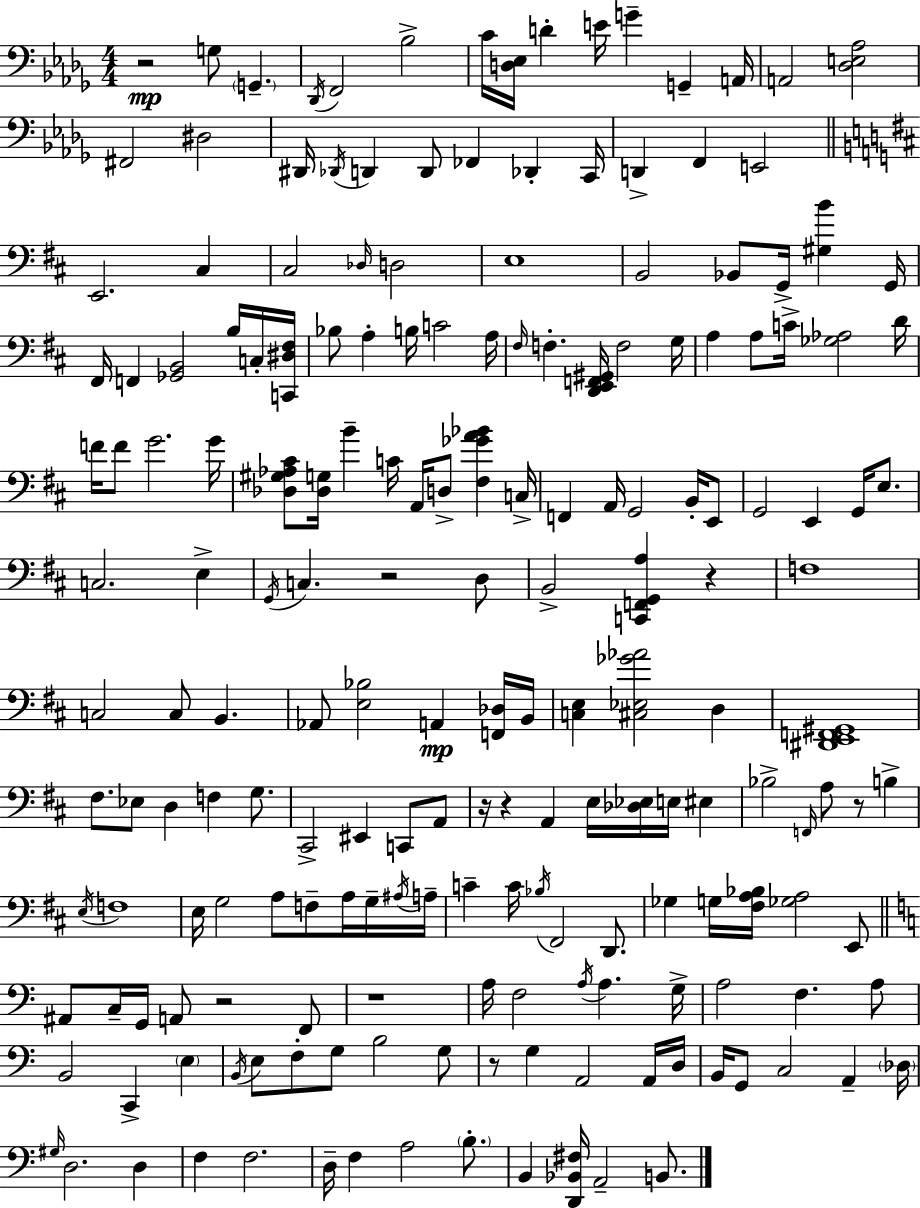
{
  \clef bass
  \numericTimeSignature
  \time 4/4
  \key bes \minor
  r2\mp g8 \parenthesize g,4.-- | \acciaccatura { des,16 } f,2 bes2-> | c'16 <d ees>16 d'4-. e'16 g'4-- g,4-- a,16 | a,2 <des e aes>2 | \break fis,2 dis2 | dis,16 \acciaccatura { des,16 } d,4 d,8 fes,4 des,4-. c,16 | d,4-> f,4 e,2 | \bar "||" \break \key d \major e,2. cis4 | cis2 \grace { des16 } d2 | e1 | b,2 bes,8 g,16-> <gis b'>4 g,16 | \break fis,16 f,4 <ges, b,>2 b16 c16-. <c, dis fis>16 | bes8 a4-. b16 c'2 a16 | \grace { fis16 } f4.-. <d, e, f, gis,>16 f2 g16 | a4 a8 c'16-> <ges aes>2 d'16 | \break f'16 f'8 g'2. g'16 | <des gis aes cis'>8 <des g>16 b'4-- c'16 a,16 d8-> <fis ges' a' bes'>4 c16-> | f,4 a,16 g,2 b,16-. e,8 | g,2 e,4 g,16 e8. | \break c2. e4-> | \acciaccatura { g,16 } c4. r2 d8 | b,2-> <c, f, g, a>4 r4 | f1 | \break c2 c8 b,4. | aes,8 <e bes>2 a,4\mp <f, des>16 b,16 | <c e>4 <cis ees ges' aes'>2 d4 | <dis, e, f, gis,>1 | \break fis8. ees8 d4 f4 g8. | cis,2-> eis,4 c,8 a,8 | r16 r4 a,4 e16 <des ees>16 e16 eis4 | bes2-> \grace { f,16 } a8 r8 b4-> | \break \acciaccatura { e16 } f1 | e16 g2 a8 f8-- a16 g16-- \acciaccatura { ais16 } a16-- | c'4-- c'16 \acciaccatura { bes16 } fis,2 d,8. | ges4 g16 <fis a bes>16 <ges a>2 e,8 | \break \bar "||" \break \key a \minor ais,8 c16-- g,16 a,8 r2 f,8 | r1 | a16 f2 \acciaccatura { a16 } a4. g16-> | a2 f4. a8 | \break b,2 c,4-> \parenthesize e4 | \acciaccatura { b,16 } e8 f8-. g8 b2 g8 | r8 g4 a,2 a,16 d16 | b,16 g,8 c2 a,4-- \parenthesize des16 | \break \grace { gis16 } d2. d4 | f4 f2. | d16-- f4 a2 \parenthesize b8.-. | b,4 <d, bes, fis>16 a,2-- b,8. | \break \bar "|."
}